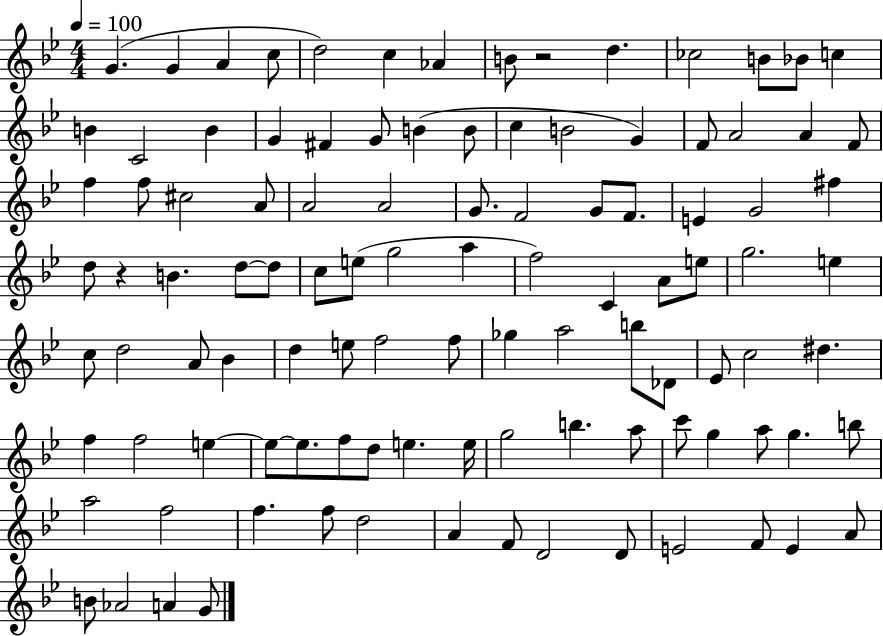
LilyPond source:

{
  \clef treble
  \numericTimeSignature
  \time 4/4
  \key bes \major
  \tempo 4 = 100
  g'4.( g'4 a'4 c''8 | d''2) c''4 aes'4 | b'8 r2 d''4. | ces''2 b'8 bes'8 c''4 | \break b'4 c'2 b'4 | g'4 fis'4 g'8 b'4( b'8 | c''4 b'2 g'4) | f'8 a'2 a'4 f'8 | \break f''4 f''8 cis''2 a'8 | a'2 a'2 | g'8. f'2 g'8 f'8. | e'4 g'2 fis''4 | \break d''8 r4 b'4. d''8~ d''8 | c''8 e''8( g''2 a''4 | f''2) c'4 a'8 e''8 | g''2. e''4 | \break c''8 d''2 a'8 bes'4 | d''4 e''8 f''2 f''8 | ges''4 a''2 b''8 des'8 | ees'8 c''2 dis''4. | \break f''4 f''2 e''4~ | e''8~ e''8. f''8 d''8 e''4. e''16 | g''2 b''4. a''8 | c'''8 g''4 a''8 g''4. b''8 | \break a''2 f''2 | f''4. f''8 d''2 | a'4 f'8 d'2 d'8 | e'2 f'8 e'4 a'8 | \break b'8 aes'2 a'4 g'8 | \bar "|."
}